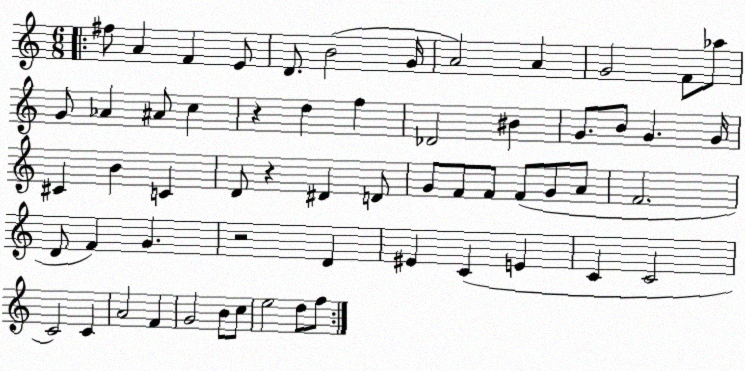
X:1
T:
M:6/8
L:1/8
K:C
|: ^f A2 =F2 E | D3/2 (B4 G/2 | A4) A2 | G4 F _a |
G _A2 ^A c2 | z2 d2 f2 | _D4 ^B2 | G3/2 B G3 G/2 |
^C2 B2 =C2 | D z2 ^D2 =D | G F F (F G A | F6 |
D F2) G3 | z4 D2 | ^E2 (C2 =E2 | C2 C4 |
C4) C2 | A4 F2 | G4 B c | e4 d f :|